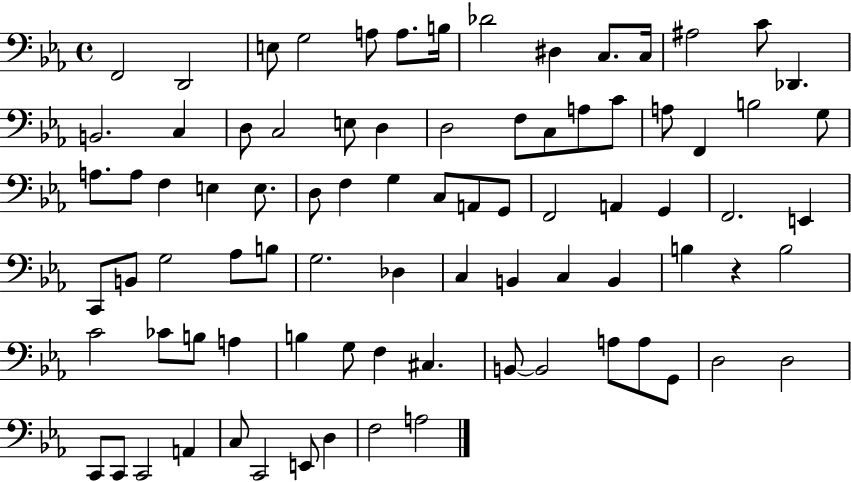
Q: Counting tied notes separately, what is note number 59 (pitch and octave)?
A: C4